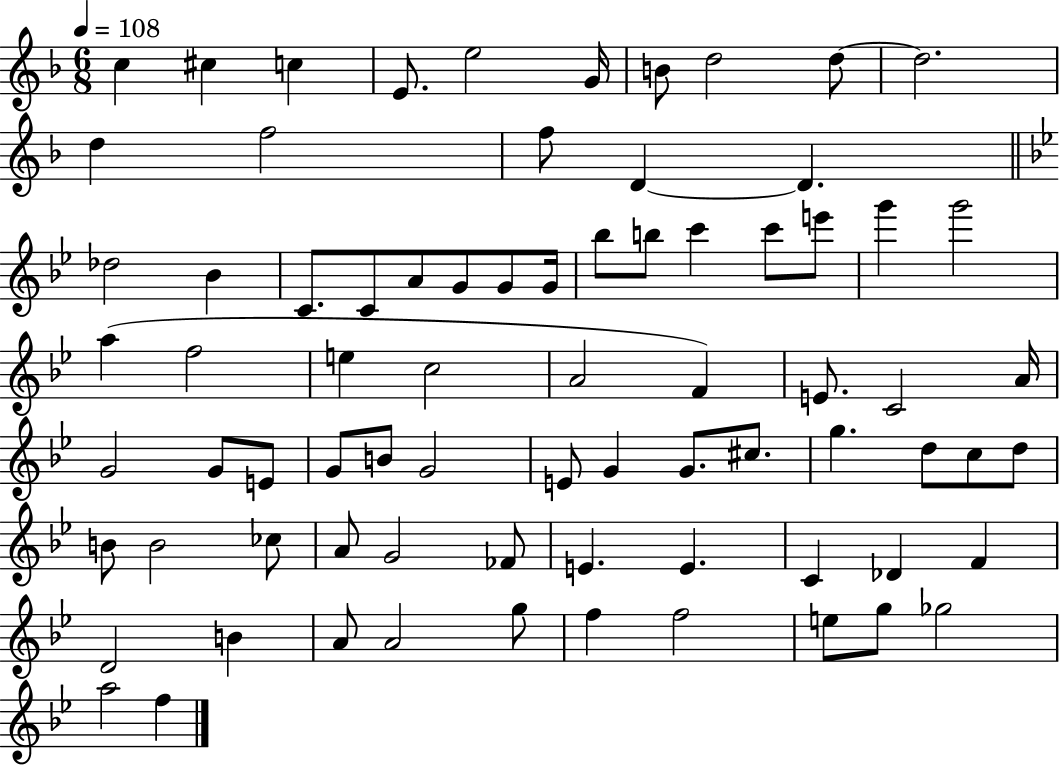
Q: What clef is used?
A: treble